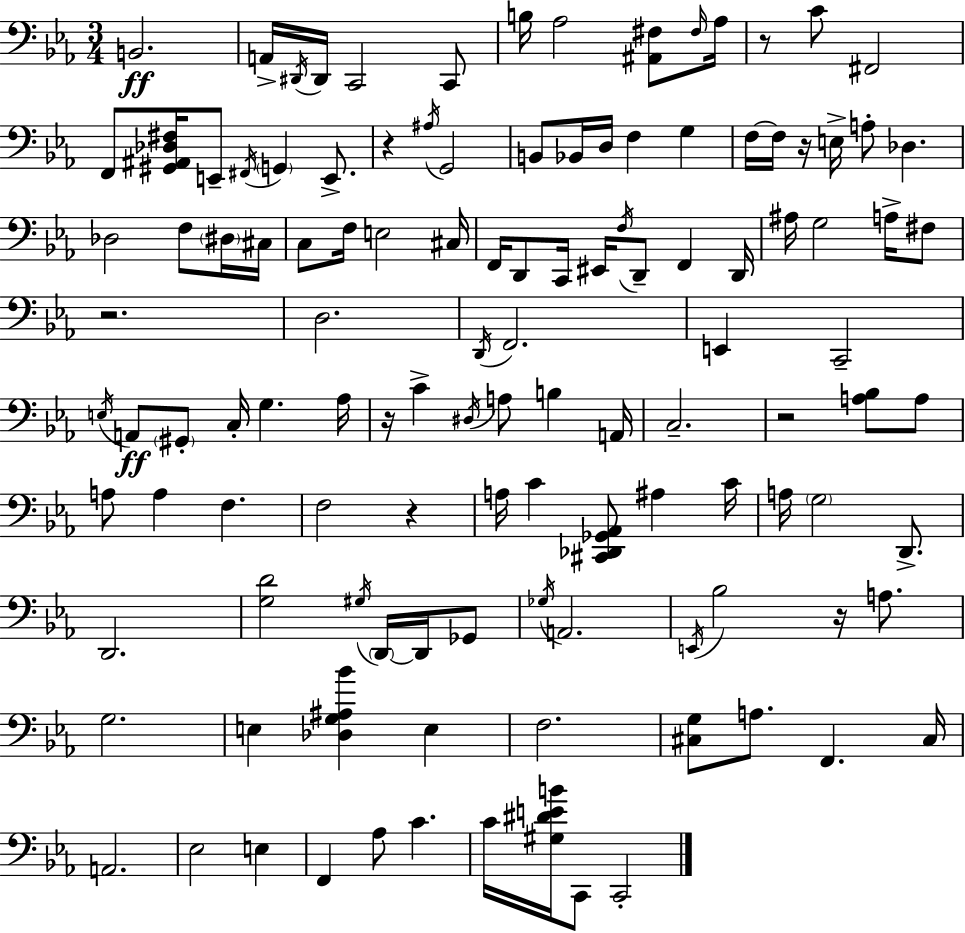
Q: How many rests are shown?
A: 8